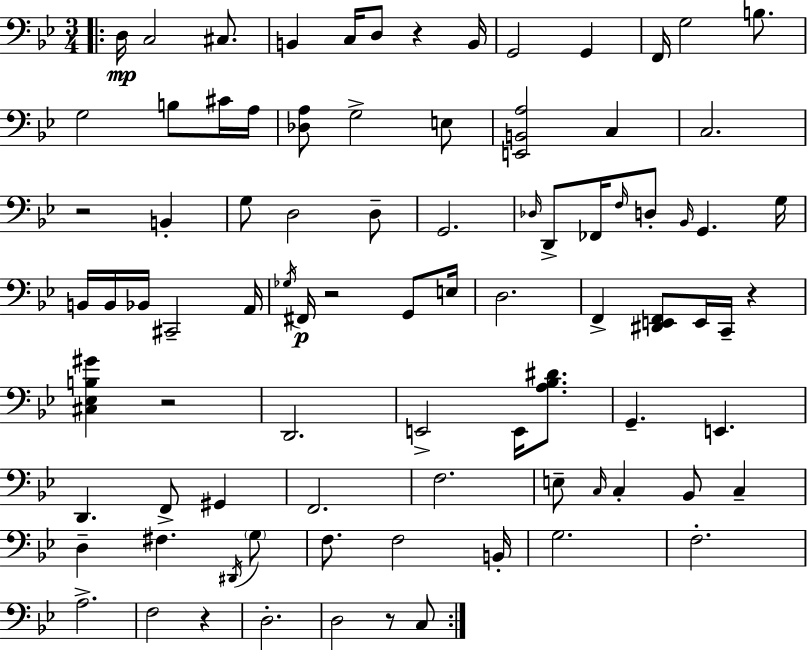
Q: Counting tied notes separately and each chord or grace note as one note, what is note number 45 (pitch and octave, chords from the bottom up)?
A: D3